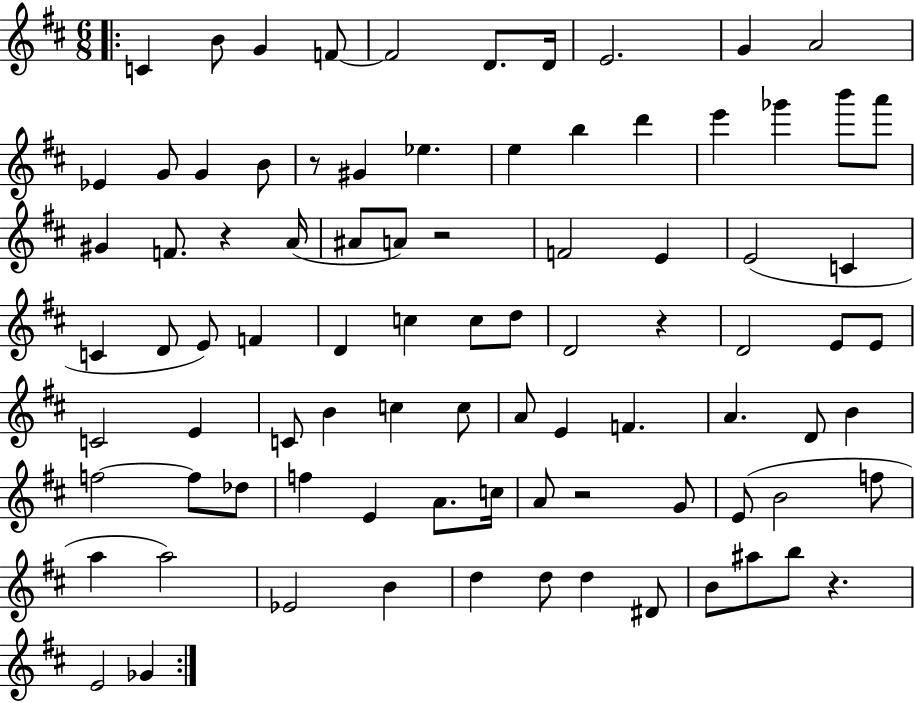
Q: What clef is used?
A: treble